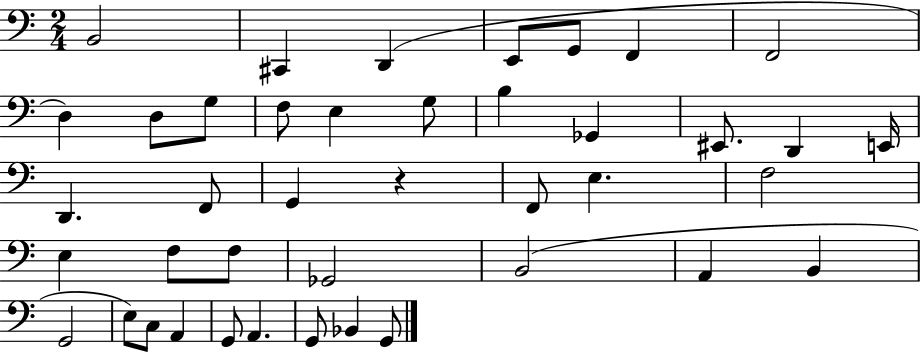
{
  \clef bass
  \numericTimeSignature
  \time 2/4
  \key c \major
  b,2 | cis,4 d,4( | e,8 g,8 f,4 | f,2 | \break d4) d8 g8 | f8 e4 g8 | b4 ges,4 | eis,8. d,4 e,16 | \break d,4. f,8 | g,4 r4 | f,8 e4. | f2 | \break e4 f8 f8 | ges,2 | b,2( | a,4 b,4 | \break g,2 | e8) c8 a,4 | g,8 a,4. | g,8 bes,4 g,8 | \break \bar "|."
}